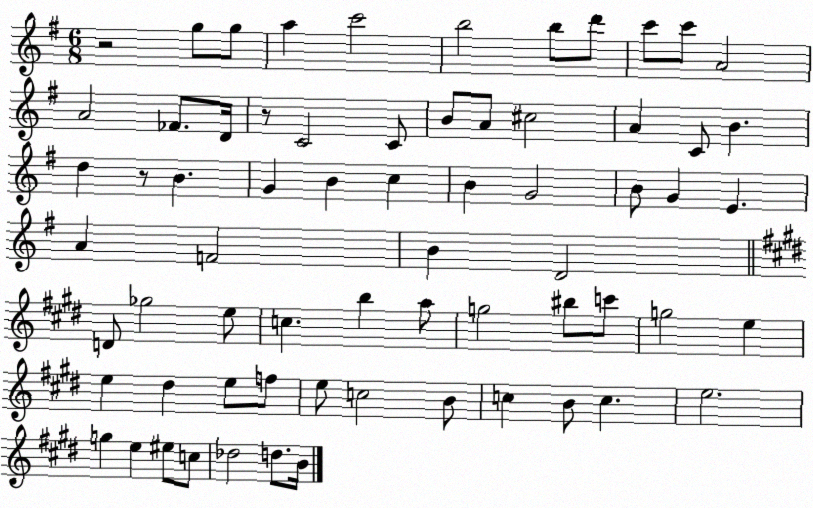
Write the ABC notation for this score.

X:1
T:
M:6/8
L:1/8
K:G
z4 g g | a2 c'4 | b4 b d' | c' c' A4 |
A4 _F3/2 D/2 | z C4 C | B A ^c4 | A2 C B3 |
d2 z B3 | G2 B2 c2 | B2 G4 | B G2 E3 |
A2 =F4 | B2 D4 ||
K:E
=D _g4 e | =c3 b2 a | =g4 ^b =c' | =g4 e2 |
e2 d2 e =f | e =c4 B | =c2 B =c3 | e6 |
=g2 e2 ^e =c | _d4 =d3/2 B/2 |]